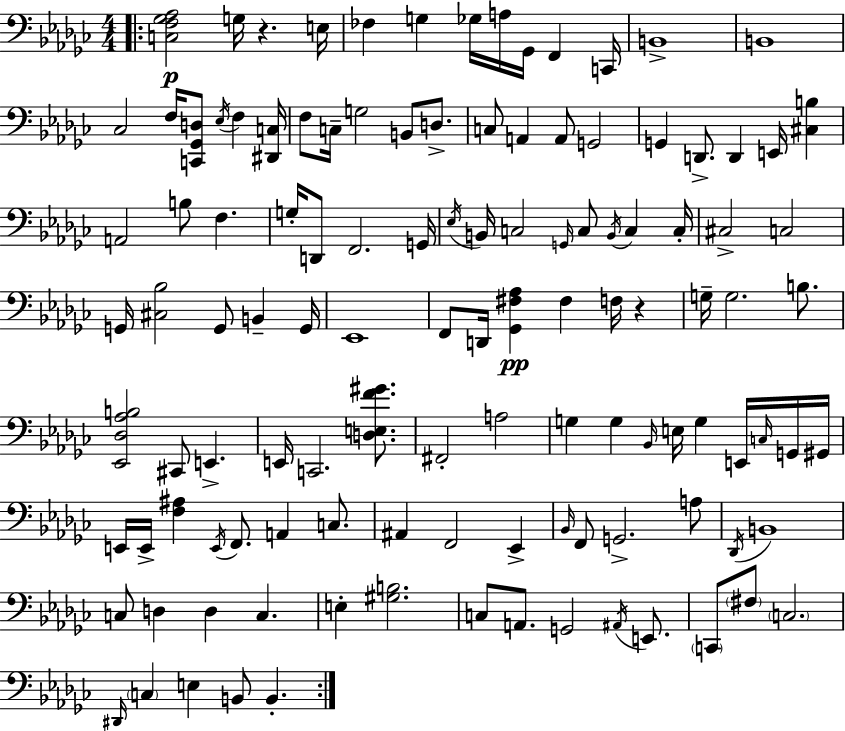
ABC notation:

X:1
T:
M:4/4
L:1/8
K:Ebm clef=bass
|: !p![=C,F,G,A,]4 =G,/2 z3 =E,/2 | _F,2 =G,2 _G,/2 =A,/2 _G,,/2 =F,,2 =C,,/2 | !accent!=B,,8 | =B,,8 |
C,4 F,/2 [=C,,G,,=D,] {/E,/2} F,2 [^D,,=C,]/2 | F, !tenuto!=C,/2 =G,4 =B,, !accent!=D,3/2 | =C, =A,,2 =A,, =G,,4 | =G,,2 !accent!=D,,3/2 =D,,2 =E,,/2 [^C,=B,]2 |
=A,,4 =B, F,3 | .=G,/2 =D,, F,,6 =G,,/2 | {/E,/2} =B,,/2 =C,4 {=G,,/2} =C, {/=B,,/2} =C,2 .=C,/2 | !accent!^C,4 =C,4 |
=G,,/2 [^C,B,]4 =G,, !tenuto!=B,,2 =G,,/2 | E,,8 | F,, =D,,/2 !pp![G,,^F,A,]2 ^F,2 =F,/2 z2 | !tenuto!=G,/2 =G,6 =B,3/2 |
[E,,D,A,=B,]4 ^C,, !accent!=E,,3 | =E,,/2 =C,,6 [=D,=E,F^G]3/2 | .^F,,4 =A,4 | =G,2 =G,2 {B,,/2} =E,/2 =G,2 =E,,/2 {=C,/2} =G,,/2 ^G,,/2 |
=E,,/2 !accent!=E,,/2 [F,^A,]2 {/=E,,/2} F,,3/2 =A,,2 =C,3/2 | ^A,,2 F,,4 !accent!E,,2 | {B,,/2} F,, !accent!=G,,6 =A, | {/D,,/2} =B,,8 |
=C, =D,2 =D,2 =C,3 | .=E,2 [^G,=B,]6 | =C, =A,,3/2 =G,,4 {/^A,,/2} =E,,3/2 | =C,, ^F, =C,6 |
{^D,,/2} =C,2 =E,2 =B,, .=B,,3 :|